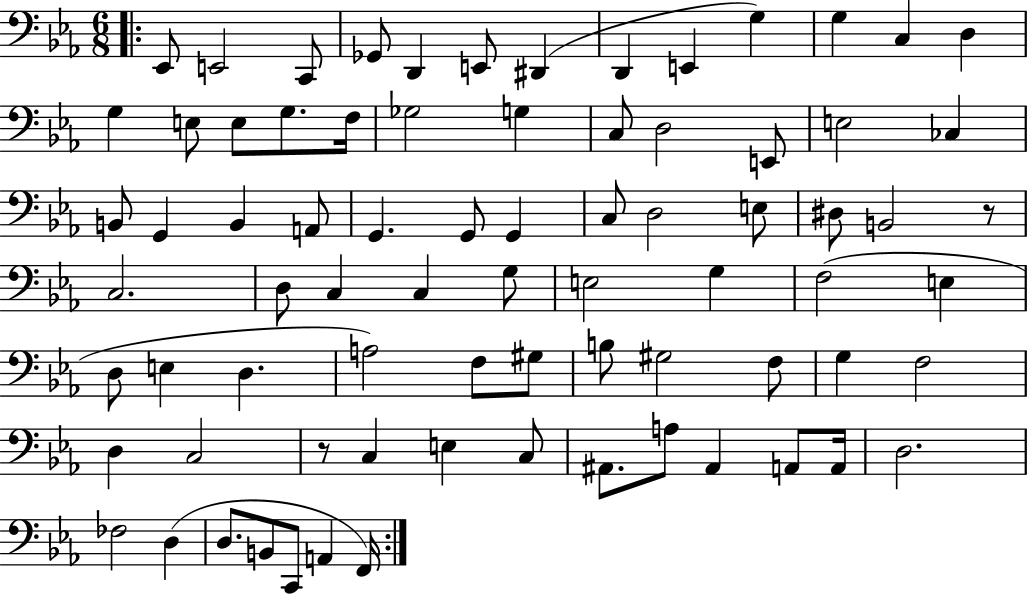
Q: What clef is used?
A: bass